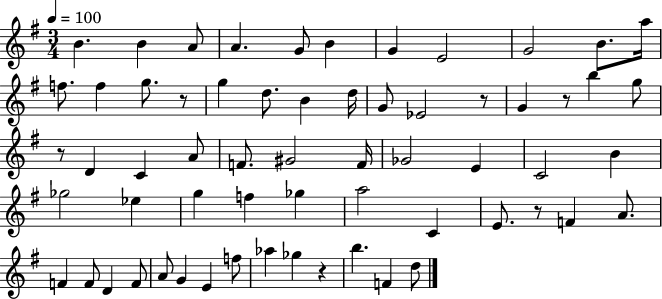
{
  \clef treble
  \numericTimeSignature
  \time 3/4
  \key g \major
  \tempo 4 = 100
  b'4. b'4 a'8 | a'4. g'8 b'4 | g'4 e'2 | g'2 b'8. a''16 | \break f''8. f''4 g''8. r8 | g''4 d''8. b'4 d''16 | g'8 ees'2 r8 | g'4 r8 b''4 g''8 | \break r8 d'4 c'4 a'8 | f'8. gis'2 f'16 | ges'2 e'4 | c'2 b'4 | \break ges''2 ees''4 | g''4 f''4 ges''4 | a''2 c'4 | e'8. r8 f'4 a'8. | \break f'4 f'8 d'4 f'8 | a'8 g'4 e'4 f''8 | aes''4 ges''4 r4 | b''4. f'4 d''8 | \break \bar "|."
}